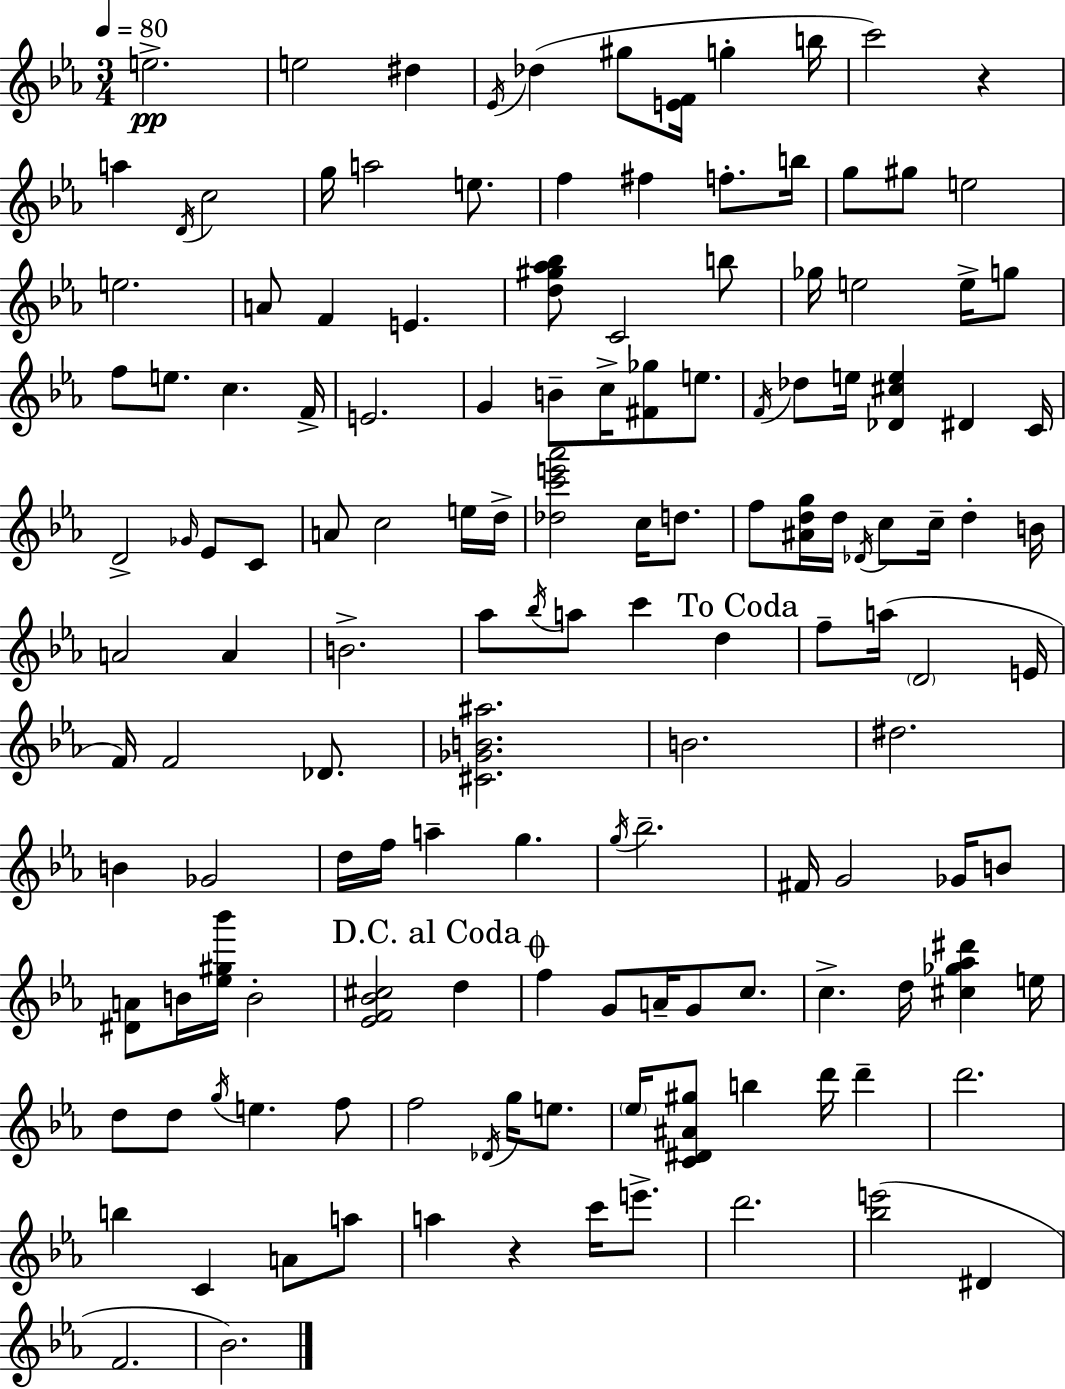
X:1
T:
M:3/4
L:1/8
Q:1/4=80
K:Cm
!pp!!accent!=e6 | =e4 ^d2 | {/E/2} (_d2 ^g [=EF]/2 .=g2 =b/2 | c'4) z2 |
=a2 {/D/2} c4 | g/2 =a4 =e3/2 | f2 ^f2 .=f3/2 =b/2 | g ^g =e4 |
=e6 | =A F2 =E3 | [d^gab] C4 =b | _g/2 =e4 !accent!=e/2 =g |
f =e3/2 c3 !accent!F/2 | =E6 | G2 !tenuto!=B !accent!c/2 [^F_g] =e3/2 | {/F/2} _d =e/2 [_D^c=e]2 ^D2 =C/2 |
!accent!D4 {_G/2} E C | =A c4 =e/2 !accent!d/2 | [_dc'=e'a']4 c/2 =d3/2 | f [^Adg]/2 d/2 {/_D/2} c !tenuto!c/2 .=d2 =B/2 |
=A4 =A2 | !accent!=B6 | a {/b/2} =a c'2 d2 "^To Coda"| !tenuto!f (=a/2 D4 =E/2 |
F/2) F4 _D3/2 | [^C_G=B^a]6 | =B6 | ^d6 |
=B2 _G4 | d/2 f/2 !tenuto!=a2 g3 | {/g/2} !tenuto!b6 | ^F/2 G4 _G/2 =B |
[^D=A] =B/2 [e^g_b']/2 .=B4 | [EFB^c]4 d2 "^D.C. al Coda"| !coda!f2 G !tenuto!=A/2 G c3/2 | !accent!c3 d/2 [^c_ga^d']2 =e/2 |
d d {/g/2} =e3 f | f4 {/_D/2} g/2 =e3/2 | e/2 [C^D^A^g] =b2 =d'/2 !tenuto!=d'2 | d'6 |
=b2 C2 =A =a | =a2 z2 c'/2 !accent!=e'3/2 | d'6 | ([b=e']4 ^D2 |
F6 | B6) |]